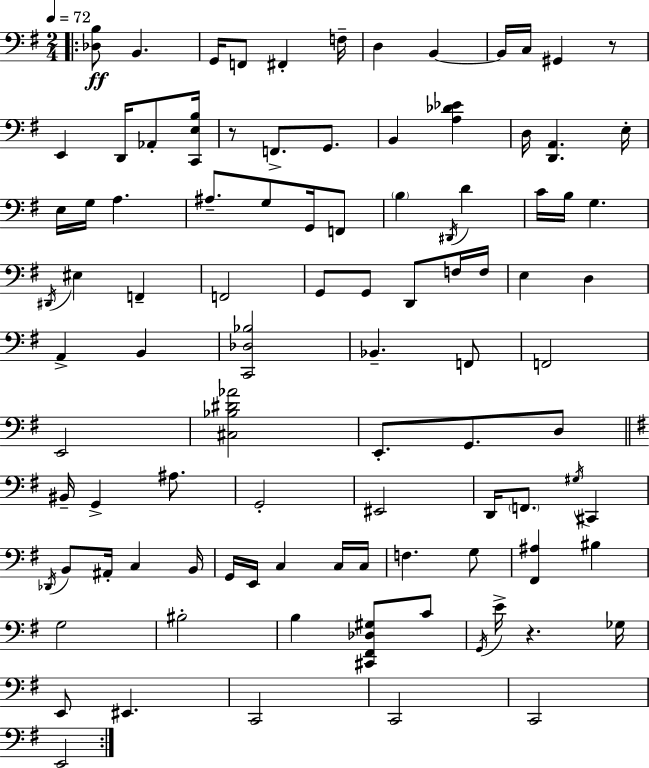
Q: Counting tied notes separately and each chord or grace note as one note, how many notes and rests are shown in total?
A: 97